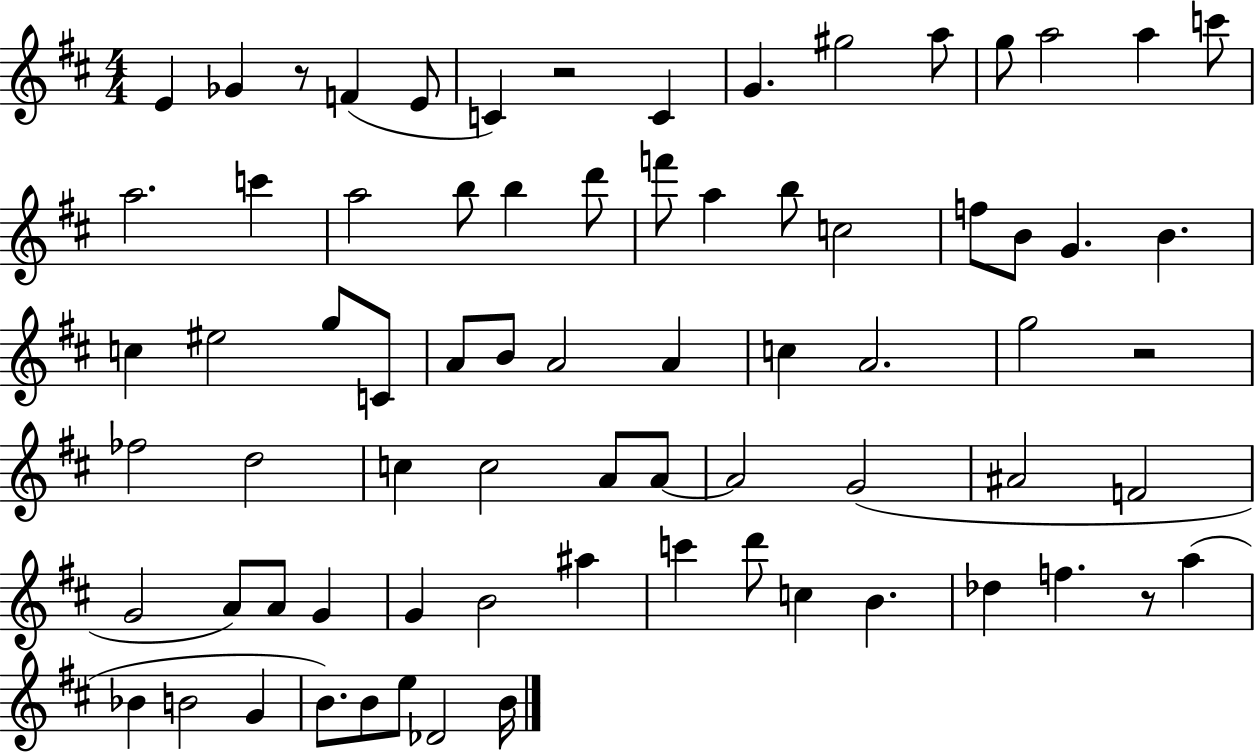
{
  \clef treble
  \numericTimeSignature
  \time 4/4
  \key d \major
  e'4 ges'4 r8 f'4( e'8 | c'4) r2 c'4 | g'4. gis''2 a''8 | g''8 a''2 a''4 c'''8 | \break a''2. c'''4 | a''2 b''8 b''4 d'''8 | f'''8 a''4 b''8 c''2 | f''8 b'8 g'4. b'4. | \break c''4 eis''2 g''8 c'8 | a'8 b'8 a'2 a'4 | c''4 a'2. | g''2 r2 | \break fes''2 d''2 | c''4 c''2 a'8 a'8~ | a'2 g'2( | ais'2 f'2 | \break g'2 a'8) a'8 g'4 | g'4 b'2 ais''4 | c'''4 d'''8 c''4 b'4. | des''4 f''4. r8 a''4( | \break bes'4 b'2 g'4 | b'8.) b'8 e''8 des'2 b'16 | \bar "|."
}